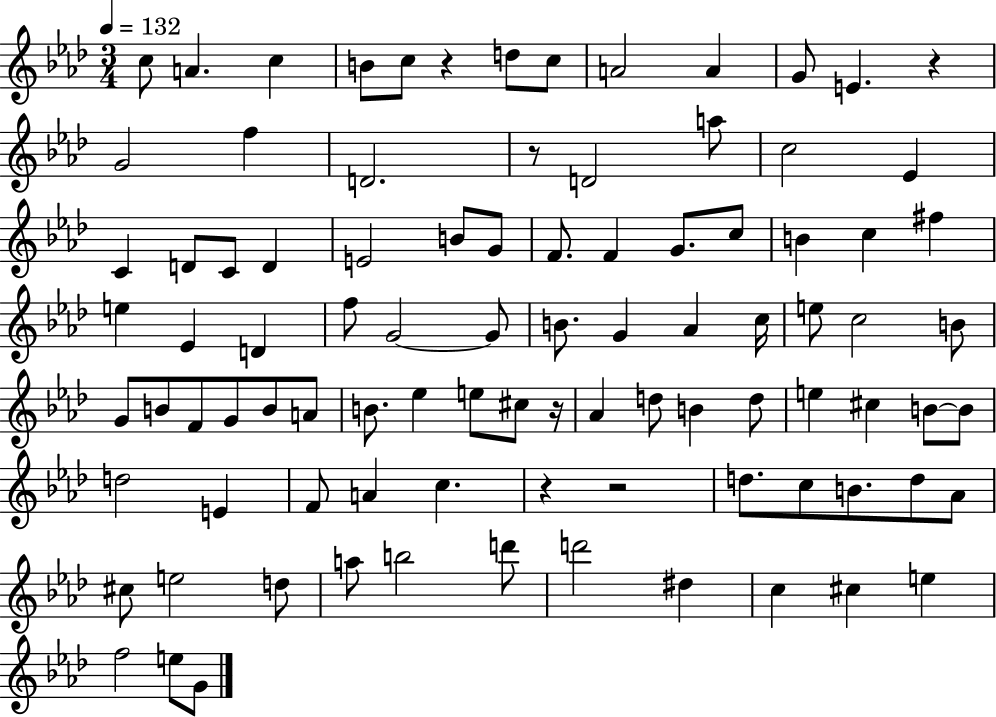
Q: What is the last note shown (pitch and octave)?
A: G4